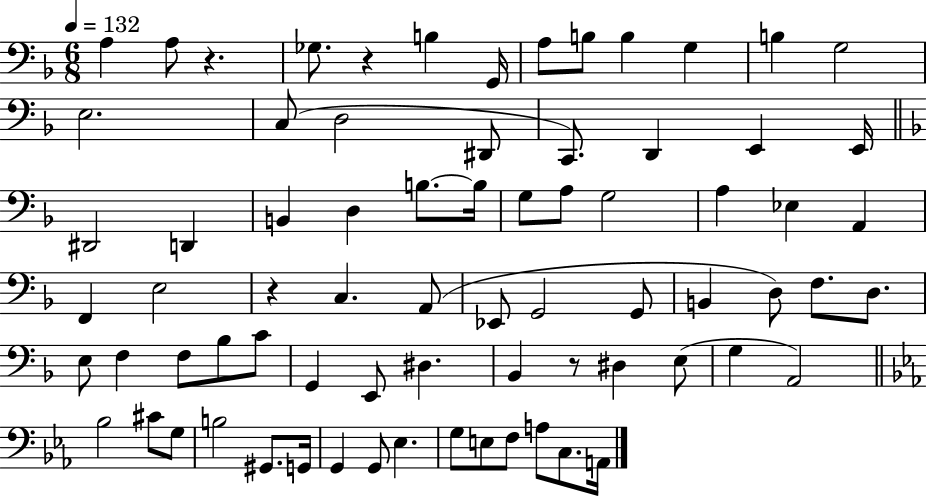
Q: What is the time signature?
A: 6/8